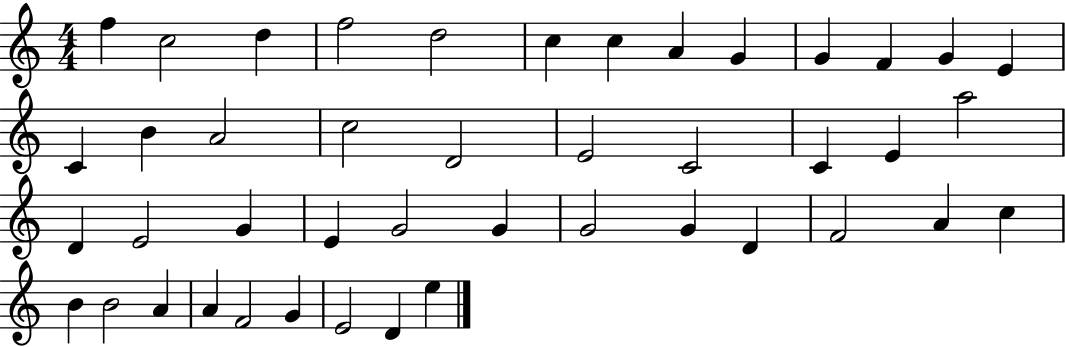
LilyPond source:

{
  \clef treble
  \numericTimeSignature
  \time 4/4
  \key c \major
  f''4 c''2 d''4 | f''2 d''2 | c''4 c''4 a'4 g'4 | g'4 f'4 g'4 e'4 | \break c'4 b'4 a'2 | c''2 d'2 | e'2 c'2 | c'4 e'4 a''2 | \break d'4 e'2 g'4 | e'4 g'2 g'4 | g'2 g'4 d'4 | f'2 a'4 c''4 | \break b'4 b'2 a'4 | a'4 f'2 g'4 | e'2 d'4 e''4 | \bar "|."
}